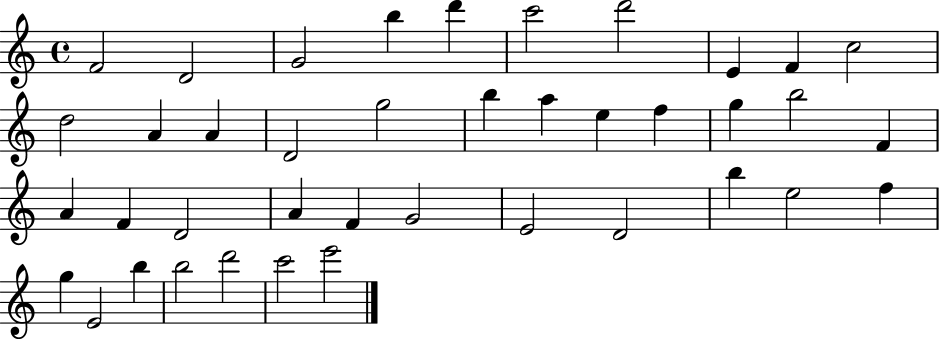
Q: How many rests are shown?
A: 0